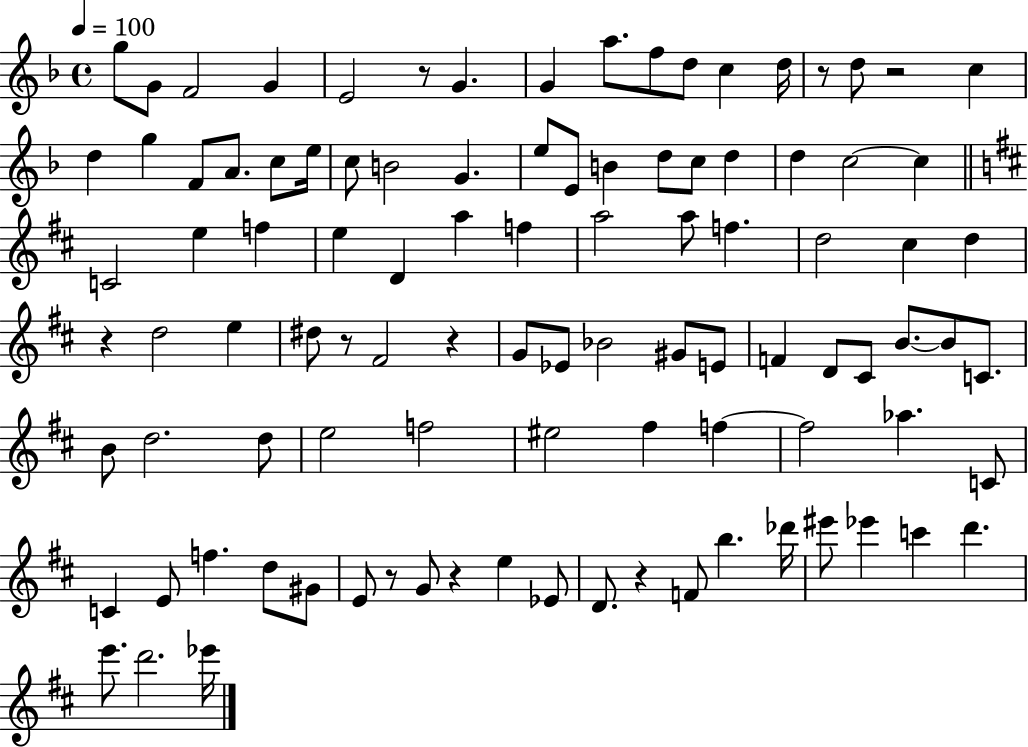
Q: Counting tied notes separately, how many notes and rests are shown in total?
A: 100